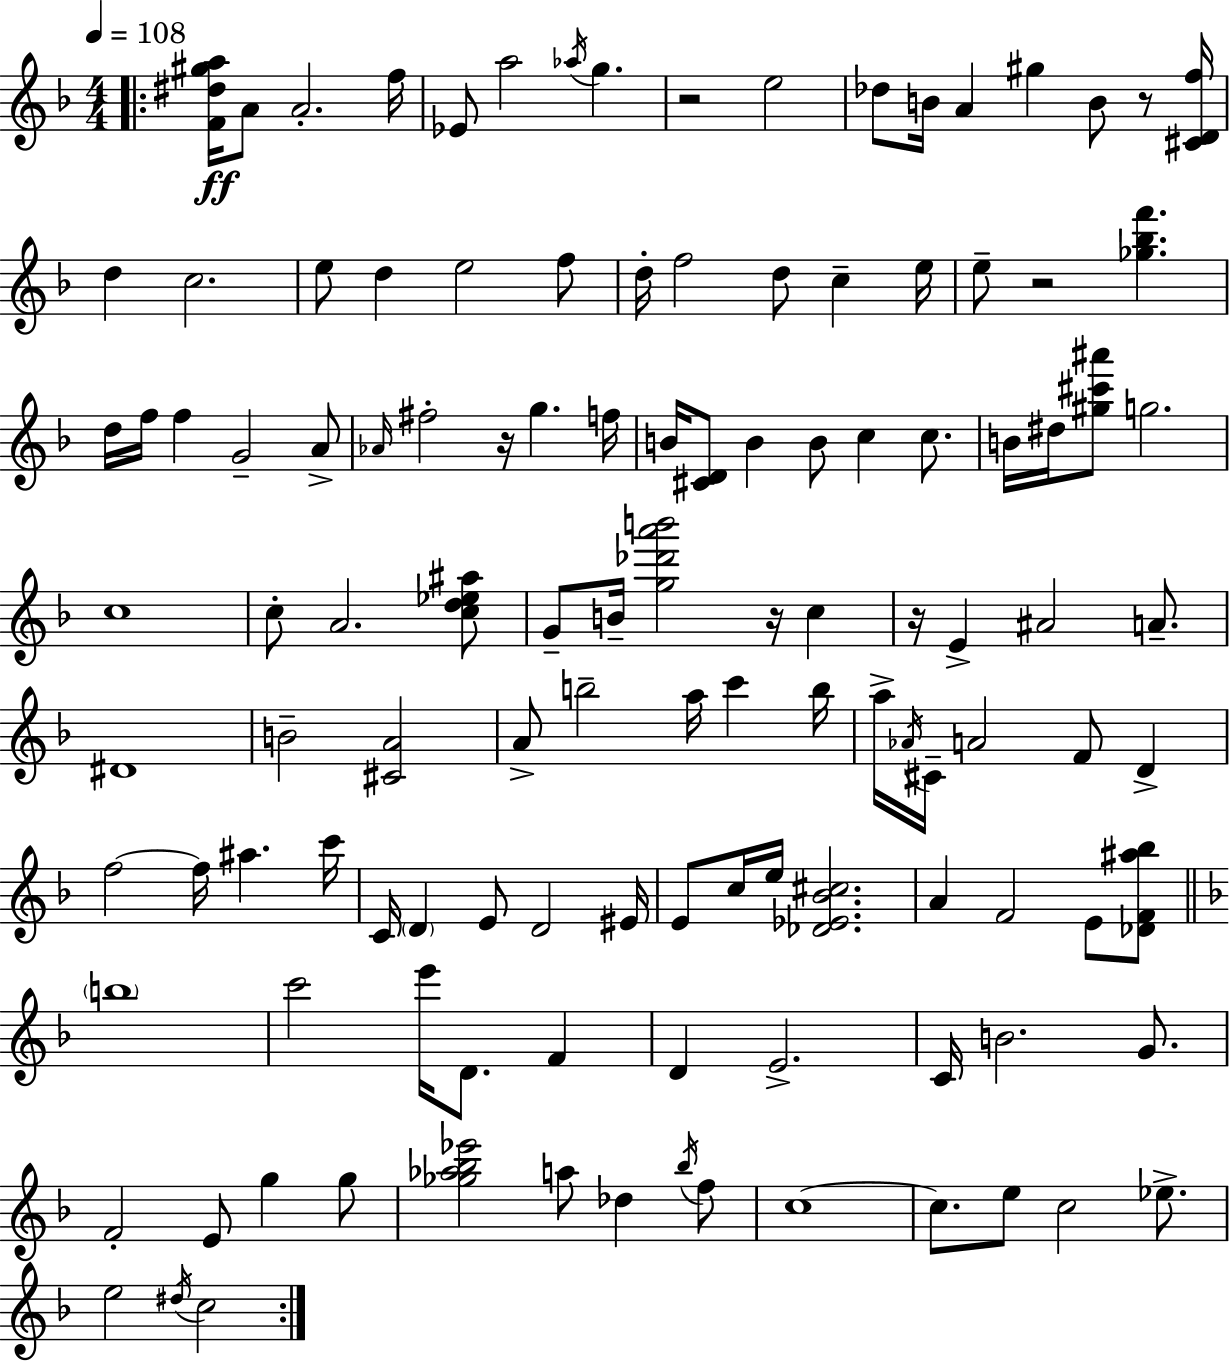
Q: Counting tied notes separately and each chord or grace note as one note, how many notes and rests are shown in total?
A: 122